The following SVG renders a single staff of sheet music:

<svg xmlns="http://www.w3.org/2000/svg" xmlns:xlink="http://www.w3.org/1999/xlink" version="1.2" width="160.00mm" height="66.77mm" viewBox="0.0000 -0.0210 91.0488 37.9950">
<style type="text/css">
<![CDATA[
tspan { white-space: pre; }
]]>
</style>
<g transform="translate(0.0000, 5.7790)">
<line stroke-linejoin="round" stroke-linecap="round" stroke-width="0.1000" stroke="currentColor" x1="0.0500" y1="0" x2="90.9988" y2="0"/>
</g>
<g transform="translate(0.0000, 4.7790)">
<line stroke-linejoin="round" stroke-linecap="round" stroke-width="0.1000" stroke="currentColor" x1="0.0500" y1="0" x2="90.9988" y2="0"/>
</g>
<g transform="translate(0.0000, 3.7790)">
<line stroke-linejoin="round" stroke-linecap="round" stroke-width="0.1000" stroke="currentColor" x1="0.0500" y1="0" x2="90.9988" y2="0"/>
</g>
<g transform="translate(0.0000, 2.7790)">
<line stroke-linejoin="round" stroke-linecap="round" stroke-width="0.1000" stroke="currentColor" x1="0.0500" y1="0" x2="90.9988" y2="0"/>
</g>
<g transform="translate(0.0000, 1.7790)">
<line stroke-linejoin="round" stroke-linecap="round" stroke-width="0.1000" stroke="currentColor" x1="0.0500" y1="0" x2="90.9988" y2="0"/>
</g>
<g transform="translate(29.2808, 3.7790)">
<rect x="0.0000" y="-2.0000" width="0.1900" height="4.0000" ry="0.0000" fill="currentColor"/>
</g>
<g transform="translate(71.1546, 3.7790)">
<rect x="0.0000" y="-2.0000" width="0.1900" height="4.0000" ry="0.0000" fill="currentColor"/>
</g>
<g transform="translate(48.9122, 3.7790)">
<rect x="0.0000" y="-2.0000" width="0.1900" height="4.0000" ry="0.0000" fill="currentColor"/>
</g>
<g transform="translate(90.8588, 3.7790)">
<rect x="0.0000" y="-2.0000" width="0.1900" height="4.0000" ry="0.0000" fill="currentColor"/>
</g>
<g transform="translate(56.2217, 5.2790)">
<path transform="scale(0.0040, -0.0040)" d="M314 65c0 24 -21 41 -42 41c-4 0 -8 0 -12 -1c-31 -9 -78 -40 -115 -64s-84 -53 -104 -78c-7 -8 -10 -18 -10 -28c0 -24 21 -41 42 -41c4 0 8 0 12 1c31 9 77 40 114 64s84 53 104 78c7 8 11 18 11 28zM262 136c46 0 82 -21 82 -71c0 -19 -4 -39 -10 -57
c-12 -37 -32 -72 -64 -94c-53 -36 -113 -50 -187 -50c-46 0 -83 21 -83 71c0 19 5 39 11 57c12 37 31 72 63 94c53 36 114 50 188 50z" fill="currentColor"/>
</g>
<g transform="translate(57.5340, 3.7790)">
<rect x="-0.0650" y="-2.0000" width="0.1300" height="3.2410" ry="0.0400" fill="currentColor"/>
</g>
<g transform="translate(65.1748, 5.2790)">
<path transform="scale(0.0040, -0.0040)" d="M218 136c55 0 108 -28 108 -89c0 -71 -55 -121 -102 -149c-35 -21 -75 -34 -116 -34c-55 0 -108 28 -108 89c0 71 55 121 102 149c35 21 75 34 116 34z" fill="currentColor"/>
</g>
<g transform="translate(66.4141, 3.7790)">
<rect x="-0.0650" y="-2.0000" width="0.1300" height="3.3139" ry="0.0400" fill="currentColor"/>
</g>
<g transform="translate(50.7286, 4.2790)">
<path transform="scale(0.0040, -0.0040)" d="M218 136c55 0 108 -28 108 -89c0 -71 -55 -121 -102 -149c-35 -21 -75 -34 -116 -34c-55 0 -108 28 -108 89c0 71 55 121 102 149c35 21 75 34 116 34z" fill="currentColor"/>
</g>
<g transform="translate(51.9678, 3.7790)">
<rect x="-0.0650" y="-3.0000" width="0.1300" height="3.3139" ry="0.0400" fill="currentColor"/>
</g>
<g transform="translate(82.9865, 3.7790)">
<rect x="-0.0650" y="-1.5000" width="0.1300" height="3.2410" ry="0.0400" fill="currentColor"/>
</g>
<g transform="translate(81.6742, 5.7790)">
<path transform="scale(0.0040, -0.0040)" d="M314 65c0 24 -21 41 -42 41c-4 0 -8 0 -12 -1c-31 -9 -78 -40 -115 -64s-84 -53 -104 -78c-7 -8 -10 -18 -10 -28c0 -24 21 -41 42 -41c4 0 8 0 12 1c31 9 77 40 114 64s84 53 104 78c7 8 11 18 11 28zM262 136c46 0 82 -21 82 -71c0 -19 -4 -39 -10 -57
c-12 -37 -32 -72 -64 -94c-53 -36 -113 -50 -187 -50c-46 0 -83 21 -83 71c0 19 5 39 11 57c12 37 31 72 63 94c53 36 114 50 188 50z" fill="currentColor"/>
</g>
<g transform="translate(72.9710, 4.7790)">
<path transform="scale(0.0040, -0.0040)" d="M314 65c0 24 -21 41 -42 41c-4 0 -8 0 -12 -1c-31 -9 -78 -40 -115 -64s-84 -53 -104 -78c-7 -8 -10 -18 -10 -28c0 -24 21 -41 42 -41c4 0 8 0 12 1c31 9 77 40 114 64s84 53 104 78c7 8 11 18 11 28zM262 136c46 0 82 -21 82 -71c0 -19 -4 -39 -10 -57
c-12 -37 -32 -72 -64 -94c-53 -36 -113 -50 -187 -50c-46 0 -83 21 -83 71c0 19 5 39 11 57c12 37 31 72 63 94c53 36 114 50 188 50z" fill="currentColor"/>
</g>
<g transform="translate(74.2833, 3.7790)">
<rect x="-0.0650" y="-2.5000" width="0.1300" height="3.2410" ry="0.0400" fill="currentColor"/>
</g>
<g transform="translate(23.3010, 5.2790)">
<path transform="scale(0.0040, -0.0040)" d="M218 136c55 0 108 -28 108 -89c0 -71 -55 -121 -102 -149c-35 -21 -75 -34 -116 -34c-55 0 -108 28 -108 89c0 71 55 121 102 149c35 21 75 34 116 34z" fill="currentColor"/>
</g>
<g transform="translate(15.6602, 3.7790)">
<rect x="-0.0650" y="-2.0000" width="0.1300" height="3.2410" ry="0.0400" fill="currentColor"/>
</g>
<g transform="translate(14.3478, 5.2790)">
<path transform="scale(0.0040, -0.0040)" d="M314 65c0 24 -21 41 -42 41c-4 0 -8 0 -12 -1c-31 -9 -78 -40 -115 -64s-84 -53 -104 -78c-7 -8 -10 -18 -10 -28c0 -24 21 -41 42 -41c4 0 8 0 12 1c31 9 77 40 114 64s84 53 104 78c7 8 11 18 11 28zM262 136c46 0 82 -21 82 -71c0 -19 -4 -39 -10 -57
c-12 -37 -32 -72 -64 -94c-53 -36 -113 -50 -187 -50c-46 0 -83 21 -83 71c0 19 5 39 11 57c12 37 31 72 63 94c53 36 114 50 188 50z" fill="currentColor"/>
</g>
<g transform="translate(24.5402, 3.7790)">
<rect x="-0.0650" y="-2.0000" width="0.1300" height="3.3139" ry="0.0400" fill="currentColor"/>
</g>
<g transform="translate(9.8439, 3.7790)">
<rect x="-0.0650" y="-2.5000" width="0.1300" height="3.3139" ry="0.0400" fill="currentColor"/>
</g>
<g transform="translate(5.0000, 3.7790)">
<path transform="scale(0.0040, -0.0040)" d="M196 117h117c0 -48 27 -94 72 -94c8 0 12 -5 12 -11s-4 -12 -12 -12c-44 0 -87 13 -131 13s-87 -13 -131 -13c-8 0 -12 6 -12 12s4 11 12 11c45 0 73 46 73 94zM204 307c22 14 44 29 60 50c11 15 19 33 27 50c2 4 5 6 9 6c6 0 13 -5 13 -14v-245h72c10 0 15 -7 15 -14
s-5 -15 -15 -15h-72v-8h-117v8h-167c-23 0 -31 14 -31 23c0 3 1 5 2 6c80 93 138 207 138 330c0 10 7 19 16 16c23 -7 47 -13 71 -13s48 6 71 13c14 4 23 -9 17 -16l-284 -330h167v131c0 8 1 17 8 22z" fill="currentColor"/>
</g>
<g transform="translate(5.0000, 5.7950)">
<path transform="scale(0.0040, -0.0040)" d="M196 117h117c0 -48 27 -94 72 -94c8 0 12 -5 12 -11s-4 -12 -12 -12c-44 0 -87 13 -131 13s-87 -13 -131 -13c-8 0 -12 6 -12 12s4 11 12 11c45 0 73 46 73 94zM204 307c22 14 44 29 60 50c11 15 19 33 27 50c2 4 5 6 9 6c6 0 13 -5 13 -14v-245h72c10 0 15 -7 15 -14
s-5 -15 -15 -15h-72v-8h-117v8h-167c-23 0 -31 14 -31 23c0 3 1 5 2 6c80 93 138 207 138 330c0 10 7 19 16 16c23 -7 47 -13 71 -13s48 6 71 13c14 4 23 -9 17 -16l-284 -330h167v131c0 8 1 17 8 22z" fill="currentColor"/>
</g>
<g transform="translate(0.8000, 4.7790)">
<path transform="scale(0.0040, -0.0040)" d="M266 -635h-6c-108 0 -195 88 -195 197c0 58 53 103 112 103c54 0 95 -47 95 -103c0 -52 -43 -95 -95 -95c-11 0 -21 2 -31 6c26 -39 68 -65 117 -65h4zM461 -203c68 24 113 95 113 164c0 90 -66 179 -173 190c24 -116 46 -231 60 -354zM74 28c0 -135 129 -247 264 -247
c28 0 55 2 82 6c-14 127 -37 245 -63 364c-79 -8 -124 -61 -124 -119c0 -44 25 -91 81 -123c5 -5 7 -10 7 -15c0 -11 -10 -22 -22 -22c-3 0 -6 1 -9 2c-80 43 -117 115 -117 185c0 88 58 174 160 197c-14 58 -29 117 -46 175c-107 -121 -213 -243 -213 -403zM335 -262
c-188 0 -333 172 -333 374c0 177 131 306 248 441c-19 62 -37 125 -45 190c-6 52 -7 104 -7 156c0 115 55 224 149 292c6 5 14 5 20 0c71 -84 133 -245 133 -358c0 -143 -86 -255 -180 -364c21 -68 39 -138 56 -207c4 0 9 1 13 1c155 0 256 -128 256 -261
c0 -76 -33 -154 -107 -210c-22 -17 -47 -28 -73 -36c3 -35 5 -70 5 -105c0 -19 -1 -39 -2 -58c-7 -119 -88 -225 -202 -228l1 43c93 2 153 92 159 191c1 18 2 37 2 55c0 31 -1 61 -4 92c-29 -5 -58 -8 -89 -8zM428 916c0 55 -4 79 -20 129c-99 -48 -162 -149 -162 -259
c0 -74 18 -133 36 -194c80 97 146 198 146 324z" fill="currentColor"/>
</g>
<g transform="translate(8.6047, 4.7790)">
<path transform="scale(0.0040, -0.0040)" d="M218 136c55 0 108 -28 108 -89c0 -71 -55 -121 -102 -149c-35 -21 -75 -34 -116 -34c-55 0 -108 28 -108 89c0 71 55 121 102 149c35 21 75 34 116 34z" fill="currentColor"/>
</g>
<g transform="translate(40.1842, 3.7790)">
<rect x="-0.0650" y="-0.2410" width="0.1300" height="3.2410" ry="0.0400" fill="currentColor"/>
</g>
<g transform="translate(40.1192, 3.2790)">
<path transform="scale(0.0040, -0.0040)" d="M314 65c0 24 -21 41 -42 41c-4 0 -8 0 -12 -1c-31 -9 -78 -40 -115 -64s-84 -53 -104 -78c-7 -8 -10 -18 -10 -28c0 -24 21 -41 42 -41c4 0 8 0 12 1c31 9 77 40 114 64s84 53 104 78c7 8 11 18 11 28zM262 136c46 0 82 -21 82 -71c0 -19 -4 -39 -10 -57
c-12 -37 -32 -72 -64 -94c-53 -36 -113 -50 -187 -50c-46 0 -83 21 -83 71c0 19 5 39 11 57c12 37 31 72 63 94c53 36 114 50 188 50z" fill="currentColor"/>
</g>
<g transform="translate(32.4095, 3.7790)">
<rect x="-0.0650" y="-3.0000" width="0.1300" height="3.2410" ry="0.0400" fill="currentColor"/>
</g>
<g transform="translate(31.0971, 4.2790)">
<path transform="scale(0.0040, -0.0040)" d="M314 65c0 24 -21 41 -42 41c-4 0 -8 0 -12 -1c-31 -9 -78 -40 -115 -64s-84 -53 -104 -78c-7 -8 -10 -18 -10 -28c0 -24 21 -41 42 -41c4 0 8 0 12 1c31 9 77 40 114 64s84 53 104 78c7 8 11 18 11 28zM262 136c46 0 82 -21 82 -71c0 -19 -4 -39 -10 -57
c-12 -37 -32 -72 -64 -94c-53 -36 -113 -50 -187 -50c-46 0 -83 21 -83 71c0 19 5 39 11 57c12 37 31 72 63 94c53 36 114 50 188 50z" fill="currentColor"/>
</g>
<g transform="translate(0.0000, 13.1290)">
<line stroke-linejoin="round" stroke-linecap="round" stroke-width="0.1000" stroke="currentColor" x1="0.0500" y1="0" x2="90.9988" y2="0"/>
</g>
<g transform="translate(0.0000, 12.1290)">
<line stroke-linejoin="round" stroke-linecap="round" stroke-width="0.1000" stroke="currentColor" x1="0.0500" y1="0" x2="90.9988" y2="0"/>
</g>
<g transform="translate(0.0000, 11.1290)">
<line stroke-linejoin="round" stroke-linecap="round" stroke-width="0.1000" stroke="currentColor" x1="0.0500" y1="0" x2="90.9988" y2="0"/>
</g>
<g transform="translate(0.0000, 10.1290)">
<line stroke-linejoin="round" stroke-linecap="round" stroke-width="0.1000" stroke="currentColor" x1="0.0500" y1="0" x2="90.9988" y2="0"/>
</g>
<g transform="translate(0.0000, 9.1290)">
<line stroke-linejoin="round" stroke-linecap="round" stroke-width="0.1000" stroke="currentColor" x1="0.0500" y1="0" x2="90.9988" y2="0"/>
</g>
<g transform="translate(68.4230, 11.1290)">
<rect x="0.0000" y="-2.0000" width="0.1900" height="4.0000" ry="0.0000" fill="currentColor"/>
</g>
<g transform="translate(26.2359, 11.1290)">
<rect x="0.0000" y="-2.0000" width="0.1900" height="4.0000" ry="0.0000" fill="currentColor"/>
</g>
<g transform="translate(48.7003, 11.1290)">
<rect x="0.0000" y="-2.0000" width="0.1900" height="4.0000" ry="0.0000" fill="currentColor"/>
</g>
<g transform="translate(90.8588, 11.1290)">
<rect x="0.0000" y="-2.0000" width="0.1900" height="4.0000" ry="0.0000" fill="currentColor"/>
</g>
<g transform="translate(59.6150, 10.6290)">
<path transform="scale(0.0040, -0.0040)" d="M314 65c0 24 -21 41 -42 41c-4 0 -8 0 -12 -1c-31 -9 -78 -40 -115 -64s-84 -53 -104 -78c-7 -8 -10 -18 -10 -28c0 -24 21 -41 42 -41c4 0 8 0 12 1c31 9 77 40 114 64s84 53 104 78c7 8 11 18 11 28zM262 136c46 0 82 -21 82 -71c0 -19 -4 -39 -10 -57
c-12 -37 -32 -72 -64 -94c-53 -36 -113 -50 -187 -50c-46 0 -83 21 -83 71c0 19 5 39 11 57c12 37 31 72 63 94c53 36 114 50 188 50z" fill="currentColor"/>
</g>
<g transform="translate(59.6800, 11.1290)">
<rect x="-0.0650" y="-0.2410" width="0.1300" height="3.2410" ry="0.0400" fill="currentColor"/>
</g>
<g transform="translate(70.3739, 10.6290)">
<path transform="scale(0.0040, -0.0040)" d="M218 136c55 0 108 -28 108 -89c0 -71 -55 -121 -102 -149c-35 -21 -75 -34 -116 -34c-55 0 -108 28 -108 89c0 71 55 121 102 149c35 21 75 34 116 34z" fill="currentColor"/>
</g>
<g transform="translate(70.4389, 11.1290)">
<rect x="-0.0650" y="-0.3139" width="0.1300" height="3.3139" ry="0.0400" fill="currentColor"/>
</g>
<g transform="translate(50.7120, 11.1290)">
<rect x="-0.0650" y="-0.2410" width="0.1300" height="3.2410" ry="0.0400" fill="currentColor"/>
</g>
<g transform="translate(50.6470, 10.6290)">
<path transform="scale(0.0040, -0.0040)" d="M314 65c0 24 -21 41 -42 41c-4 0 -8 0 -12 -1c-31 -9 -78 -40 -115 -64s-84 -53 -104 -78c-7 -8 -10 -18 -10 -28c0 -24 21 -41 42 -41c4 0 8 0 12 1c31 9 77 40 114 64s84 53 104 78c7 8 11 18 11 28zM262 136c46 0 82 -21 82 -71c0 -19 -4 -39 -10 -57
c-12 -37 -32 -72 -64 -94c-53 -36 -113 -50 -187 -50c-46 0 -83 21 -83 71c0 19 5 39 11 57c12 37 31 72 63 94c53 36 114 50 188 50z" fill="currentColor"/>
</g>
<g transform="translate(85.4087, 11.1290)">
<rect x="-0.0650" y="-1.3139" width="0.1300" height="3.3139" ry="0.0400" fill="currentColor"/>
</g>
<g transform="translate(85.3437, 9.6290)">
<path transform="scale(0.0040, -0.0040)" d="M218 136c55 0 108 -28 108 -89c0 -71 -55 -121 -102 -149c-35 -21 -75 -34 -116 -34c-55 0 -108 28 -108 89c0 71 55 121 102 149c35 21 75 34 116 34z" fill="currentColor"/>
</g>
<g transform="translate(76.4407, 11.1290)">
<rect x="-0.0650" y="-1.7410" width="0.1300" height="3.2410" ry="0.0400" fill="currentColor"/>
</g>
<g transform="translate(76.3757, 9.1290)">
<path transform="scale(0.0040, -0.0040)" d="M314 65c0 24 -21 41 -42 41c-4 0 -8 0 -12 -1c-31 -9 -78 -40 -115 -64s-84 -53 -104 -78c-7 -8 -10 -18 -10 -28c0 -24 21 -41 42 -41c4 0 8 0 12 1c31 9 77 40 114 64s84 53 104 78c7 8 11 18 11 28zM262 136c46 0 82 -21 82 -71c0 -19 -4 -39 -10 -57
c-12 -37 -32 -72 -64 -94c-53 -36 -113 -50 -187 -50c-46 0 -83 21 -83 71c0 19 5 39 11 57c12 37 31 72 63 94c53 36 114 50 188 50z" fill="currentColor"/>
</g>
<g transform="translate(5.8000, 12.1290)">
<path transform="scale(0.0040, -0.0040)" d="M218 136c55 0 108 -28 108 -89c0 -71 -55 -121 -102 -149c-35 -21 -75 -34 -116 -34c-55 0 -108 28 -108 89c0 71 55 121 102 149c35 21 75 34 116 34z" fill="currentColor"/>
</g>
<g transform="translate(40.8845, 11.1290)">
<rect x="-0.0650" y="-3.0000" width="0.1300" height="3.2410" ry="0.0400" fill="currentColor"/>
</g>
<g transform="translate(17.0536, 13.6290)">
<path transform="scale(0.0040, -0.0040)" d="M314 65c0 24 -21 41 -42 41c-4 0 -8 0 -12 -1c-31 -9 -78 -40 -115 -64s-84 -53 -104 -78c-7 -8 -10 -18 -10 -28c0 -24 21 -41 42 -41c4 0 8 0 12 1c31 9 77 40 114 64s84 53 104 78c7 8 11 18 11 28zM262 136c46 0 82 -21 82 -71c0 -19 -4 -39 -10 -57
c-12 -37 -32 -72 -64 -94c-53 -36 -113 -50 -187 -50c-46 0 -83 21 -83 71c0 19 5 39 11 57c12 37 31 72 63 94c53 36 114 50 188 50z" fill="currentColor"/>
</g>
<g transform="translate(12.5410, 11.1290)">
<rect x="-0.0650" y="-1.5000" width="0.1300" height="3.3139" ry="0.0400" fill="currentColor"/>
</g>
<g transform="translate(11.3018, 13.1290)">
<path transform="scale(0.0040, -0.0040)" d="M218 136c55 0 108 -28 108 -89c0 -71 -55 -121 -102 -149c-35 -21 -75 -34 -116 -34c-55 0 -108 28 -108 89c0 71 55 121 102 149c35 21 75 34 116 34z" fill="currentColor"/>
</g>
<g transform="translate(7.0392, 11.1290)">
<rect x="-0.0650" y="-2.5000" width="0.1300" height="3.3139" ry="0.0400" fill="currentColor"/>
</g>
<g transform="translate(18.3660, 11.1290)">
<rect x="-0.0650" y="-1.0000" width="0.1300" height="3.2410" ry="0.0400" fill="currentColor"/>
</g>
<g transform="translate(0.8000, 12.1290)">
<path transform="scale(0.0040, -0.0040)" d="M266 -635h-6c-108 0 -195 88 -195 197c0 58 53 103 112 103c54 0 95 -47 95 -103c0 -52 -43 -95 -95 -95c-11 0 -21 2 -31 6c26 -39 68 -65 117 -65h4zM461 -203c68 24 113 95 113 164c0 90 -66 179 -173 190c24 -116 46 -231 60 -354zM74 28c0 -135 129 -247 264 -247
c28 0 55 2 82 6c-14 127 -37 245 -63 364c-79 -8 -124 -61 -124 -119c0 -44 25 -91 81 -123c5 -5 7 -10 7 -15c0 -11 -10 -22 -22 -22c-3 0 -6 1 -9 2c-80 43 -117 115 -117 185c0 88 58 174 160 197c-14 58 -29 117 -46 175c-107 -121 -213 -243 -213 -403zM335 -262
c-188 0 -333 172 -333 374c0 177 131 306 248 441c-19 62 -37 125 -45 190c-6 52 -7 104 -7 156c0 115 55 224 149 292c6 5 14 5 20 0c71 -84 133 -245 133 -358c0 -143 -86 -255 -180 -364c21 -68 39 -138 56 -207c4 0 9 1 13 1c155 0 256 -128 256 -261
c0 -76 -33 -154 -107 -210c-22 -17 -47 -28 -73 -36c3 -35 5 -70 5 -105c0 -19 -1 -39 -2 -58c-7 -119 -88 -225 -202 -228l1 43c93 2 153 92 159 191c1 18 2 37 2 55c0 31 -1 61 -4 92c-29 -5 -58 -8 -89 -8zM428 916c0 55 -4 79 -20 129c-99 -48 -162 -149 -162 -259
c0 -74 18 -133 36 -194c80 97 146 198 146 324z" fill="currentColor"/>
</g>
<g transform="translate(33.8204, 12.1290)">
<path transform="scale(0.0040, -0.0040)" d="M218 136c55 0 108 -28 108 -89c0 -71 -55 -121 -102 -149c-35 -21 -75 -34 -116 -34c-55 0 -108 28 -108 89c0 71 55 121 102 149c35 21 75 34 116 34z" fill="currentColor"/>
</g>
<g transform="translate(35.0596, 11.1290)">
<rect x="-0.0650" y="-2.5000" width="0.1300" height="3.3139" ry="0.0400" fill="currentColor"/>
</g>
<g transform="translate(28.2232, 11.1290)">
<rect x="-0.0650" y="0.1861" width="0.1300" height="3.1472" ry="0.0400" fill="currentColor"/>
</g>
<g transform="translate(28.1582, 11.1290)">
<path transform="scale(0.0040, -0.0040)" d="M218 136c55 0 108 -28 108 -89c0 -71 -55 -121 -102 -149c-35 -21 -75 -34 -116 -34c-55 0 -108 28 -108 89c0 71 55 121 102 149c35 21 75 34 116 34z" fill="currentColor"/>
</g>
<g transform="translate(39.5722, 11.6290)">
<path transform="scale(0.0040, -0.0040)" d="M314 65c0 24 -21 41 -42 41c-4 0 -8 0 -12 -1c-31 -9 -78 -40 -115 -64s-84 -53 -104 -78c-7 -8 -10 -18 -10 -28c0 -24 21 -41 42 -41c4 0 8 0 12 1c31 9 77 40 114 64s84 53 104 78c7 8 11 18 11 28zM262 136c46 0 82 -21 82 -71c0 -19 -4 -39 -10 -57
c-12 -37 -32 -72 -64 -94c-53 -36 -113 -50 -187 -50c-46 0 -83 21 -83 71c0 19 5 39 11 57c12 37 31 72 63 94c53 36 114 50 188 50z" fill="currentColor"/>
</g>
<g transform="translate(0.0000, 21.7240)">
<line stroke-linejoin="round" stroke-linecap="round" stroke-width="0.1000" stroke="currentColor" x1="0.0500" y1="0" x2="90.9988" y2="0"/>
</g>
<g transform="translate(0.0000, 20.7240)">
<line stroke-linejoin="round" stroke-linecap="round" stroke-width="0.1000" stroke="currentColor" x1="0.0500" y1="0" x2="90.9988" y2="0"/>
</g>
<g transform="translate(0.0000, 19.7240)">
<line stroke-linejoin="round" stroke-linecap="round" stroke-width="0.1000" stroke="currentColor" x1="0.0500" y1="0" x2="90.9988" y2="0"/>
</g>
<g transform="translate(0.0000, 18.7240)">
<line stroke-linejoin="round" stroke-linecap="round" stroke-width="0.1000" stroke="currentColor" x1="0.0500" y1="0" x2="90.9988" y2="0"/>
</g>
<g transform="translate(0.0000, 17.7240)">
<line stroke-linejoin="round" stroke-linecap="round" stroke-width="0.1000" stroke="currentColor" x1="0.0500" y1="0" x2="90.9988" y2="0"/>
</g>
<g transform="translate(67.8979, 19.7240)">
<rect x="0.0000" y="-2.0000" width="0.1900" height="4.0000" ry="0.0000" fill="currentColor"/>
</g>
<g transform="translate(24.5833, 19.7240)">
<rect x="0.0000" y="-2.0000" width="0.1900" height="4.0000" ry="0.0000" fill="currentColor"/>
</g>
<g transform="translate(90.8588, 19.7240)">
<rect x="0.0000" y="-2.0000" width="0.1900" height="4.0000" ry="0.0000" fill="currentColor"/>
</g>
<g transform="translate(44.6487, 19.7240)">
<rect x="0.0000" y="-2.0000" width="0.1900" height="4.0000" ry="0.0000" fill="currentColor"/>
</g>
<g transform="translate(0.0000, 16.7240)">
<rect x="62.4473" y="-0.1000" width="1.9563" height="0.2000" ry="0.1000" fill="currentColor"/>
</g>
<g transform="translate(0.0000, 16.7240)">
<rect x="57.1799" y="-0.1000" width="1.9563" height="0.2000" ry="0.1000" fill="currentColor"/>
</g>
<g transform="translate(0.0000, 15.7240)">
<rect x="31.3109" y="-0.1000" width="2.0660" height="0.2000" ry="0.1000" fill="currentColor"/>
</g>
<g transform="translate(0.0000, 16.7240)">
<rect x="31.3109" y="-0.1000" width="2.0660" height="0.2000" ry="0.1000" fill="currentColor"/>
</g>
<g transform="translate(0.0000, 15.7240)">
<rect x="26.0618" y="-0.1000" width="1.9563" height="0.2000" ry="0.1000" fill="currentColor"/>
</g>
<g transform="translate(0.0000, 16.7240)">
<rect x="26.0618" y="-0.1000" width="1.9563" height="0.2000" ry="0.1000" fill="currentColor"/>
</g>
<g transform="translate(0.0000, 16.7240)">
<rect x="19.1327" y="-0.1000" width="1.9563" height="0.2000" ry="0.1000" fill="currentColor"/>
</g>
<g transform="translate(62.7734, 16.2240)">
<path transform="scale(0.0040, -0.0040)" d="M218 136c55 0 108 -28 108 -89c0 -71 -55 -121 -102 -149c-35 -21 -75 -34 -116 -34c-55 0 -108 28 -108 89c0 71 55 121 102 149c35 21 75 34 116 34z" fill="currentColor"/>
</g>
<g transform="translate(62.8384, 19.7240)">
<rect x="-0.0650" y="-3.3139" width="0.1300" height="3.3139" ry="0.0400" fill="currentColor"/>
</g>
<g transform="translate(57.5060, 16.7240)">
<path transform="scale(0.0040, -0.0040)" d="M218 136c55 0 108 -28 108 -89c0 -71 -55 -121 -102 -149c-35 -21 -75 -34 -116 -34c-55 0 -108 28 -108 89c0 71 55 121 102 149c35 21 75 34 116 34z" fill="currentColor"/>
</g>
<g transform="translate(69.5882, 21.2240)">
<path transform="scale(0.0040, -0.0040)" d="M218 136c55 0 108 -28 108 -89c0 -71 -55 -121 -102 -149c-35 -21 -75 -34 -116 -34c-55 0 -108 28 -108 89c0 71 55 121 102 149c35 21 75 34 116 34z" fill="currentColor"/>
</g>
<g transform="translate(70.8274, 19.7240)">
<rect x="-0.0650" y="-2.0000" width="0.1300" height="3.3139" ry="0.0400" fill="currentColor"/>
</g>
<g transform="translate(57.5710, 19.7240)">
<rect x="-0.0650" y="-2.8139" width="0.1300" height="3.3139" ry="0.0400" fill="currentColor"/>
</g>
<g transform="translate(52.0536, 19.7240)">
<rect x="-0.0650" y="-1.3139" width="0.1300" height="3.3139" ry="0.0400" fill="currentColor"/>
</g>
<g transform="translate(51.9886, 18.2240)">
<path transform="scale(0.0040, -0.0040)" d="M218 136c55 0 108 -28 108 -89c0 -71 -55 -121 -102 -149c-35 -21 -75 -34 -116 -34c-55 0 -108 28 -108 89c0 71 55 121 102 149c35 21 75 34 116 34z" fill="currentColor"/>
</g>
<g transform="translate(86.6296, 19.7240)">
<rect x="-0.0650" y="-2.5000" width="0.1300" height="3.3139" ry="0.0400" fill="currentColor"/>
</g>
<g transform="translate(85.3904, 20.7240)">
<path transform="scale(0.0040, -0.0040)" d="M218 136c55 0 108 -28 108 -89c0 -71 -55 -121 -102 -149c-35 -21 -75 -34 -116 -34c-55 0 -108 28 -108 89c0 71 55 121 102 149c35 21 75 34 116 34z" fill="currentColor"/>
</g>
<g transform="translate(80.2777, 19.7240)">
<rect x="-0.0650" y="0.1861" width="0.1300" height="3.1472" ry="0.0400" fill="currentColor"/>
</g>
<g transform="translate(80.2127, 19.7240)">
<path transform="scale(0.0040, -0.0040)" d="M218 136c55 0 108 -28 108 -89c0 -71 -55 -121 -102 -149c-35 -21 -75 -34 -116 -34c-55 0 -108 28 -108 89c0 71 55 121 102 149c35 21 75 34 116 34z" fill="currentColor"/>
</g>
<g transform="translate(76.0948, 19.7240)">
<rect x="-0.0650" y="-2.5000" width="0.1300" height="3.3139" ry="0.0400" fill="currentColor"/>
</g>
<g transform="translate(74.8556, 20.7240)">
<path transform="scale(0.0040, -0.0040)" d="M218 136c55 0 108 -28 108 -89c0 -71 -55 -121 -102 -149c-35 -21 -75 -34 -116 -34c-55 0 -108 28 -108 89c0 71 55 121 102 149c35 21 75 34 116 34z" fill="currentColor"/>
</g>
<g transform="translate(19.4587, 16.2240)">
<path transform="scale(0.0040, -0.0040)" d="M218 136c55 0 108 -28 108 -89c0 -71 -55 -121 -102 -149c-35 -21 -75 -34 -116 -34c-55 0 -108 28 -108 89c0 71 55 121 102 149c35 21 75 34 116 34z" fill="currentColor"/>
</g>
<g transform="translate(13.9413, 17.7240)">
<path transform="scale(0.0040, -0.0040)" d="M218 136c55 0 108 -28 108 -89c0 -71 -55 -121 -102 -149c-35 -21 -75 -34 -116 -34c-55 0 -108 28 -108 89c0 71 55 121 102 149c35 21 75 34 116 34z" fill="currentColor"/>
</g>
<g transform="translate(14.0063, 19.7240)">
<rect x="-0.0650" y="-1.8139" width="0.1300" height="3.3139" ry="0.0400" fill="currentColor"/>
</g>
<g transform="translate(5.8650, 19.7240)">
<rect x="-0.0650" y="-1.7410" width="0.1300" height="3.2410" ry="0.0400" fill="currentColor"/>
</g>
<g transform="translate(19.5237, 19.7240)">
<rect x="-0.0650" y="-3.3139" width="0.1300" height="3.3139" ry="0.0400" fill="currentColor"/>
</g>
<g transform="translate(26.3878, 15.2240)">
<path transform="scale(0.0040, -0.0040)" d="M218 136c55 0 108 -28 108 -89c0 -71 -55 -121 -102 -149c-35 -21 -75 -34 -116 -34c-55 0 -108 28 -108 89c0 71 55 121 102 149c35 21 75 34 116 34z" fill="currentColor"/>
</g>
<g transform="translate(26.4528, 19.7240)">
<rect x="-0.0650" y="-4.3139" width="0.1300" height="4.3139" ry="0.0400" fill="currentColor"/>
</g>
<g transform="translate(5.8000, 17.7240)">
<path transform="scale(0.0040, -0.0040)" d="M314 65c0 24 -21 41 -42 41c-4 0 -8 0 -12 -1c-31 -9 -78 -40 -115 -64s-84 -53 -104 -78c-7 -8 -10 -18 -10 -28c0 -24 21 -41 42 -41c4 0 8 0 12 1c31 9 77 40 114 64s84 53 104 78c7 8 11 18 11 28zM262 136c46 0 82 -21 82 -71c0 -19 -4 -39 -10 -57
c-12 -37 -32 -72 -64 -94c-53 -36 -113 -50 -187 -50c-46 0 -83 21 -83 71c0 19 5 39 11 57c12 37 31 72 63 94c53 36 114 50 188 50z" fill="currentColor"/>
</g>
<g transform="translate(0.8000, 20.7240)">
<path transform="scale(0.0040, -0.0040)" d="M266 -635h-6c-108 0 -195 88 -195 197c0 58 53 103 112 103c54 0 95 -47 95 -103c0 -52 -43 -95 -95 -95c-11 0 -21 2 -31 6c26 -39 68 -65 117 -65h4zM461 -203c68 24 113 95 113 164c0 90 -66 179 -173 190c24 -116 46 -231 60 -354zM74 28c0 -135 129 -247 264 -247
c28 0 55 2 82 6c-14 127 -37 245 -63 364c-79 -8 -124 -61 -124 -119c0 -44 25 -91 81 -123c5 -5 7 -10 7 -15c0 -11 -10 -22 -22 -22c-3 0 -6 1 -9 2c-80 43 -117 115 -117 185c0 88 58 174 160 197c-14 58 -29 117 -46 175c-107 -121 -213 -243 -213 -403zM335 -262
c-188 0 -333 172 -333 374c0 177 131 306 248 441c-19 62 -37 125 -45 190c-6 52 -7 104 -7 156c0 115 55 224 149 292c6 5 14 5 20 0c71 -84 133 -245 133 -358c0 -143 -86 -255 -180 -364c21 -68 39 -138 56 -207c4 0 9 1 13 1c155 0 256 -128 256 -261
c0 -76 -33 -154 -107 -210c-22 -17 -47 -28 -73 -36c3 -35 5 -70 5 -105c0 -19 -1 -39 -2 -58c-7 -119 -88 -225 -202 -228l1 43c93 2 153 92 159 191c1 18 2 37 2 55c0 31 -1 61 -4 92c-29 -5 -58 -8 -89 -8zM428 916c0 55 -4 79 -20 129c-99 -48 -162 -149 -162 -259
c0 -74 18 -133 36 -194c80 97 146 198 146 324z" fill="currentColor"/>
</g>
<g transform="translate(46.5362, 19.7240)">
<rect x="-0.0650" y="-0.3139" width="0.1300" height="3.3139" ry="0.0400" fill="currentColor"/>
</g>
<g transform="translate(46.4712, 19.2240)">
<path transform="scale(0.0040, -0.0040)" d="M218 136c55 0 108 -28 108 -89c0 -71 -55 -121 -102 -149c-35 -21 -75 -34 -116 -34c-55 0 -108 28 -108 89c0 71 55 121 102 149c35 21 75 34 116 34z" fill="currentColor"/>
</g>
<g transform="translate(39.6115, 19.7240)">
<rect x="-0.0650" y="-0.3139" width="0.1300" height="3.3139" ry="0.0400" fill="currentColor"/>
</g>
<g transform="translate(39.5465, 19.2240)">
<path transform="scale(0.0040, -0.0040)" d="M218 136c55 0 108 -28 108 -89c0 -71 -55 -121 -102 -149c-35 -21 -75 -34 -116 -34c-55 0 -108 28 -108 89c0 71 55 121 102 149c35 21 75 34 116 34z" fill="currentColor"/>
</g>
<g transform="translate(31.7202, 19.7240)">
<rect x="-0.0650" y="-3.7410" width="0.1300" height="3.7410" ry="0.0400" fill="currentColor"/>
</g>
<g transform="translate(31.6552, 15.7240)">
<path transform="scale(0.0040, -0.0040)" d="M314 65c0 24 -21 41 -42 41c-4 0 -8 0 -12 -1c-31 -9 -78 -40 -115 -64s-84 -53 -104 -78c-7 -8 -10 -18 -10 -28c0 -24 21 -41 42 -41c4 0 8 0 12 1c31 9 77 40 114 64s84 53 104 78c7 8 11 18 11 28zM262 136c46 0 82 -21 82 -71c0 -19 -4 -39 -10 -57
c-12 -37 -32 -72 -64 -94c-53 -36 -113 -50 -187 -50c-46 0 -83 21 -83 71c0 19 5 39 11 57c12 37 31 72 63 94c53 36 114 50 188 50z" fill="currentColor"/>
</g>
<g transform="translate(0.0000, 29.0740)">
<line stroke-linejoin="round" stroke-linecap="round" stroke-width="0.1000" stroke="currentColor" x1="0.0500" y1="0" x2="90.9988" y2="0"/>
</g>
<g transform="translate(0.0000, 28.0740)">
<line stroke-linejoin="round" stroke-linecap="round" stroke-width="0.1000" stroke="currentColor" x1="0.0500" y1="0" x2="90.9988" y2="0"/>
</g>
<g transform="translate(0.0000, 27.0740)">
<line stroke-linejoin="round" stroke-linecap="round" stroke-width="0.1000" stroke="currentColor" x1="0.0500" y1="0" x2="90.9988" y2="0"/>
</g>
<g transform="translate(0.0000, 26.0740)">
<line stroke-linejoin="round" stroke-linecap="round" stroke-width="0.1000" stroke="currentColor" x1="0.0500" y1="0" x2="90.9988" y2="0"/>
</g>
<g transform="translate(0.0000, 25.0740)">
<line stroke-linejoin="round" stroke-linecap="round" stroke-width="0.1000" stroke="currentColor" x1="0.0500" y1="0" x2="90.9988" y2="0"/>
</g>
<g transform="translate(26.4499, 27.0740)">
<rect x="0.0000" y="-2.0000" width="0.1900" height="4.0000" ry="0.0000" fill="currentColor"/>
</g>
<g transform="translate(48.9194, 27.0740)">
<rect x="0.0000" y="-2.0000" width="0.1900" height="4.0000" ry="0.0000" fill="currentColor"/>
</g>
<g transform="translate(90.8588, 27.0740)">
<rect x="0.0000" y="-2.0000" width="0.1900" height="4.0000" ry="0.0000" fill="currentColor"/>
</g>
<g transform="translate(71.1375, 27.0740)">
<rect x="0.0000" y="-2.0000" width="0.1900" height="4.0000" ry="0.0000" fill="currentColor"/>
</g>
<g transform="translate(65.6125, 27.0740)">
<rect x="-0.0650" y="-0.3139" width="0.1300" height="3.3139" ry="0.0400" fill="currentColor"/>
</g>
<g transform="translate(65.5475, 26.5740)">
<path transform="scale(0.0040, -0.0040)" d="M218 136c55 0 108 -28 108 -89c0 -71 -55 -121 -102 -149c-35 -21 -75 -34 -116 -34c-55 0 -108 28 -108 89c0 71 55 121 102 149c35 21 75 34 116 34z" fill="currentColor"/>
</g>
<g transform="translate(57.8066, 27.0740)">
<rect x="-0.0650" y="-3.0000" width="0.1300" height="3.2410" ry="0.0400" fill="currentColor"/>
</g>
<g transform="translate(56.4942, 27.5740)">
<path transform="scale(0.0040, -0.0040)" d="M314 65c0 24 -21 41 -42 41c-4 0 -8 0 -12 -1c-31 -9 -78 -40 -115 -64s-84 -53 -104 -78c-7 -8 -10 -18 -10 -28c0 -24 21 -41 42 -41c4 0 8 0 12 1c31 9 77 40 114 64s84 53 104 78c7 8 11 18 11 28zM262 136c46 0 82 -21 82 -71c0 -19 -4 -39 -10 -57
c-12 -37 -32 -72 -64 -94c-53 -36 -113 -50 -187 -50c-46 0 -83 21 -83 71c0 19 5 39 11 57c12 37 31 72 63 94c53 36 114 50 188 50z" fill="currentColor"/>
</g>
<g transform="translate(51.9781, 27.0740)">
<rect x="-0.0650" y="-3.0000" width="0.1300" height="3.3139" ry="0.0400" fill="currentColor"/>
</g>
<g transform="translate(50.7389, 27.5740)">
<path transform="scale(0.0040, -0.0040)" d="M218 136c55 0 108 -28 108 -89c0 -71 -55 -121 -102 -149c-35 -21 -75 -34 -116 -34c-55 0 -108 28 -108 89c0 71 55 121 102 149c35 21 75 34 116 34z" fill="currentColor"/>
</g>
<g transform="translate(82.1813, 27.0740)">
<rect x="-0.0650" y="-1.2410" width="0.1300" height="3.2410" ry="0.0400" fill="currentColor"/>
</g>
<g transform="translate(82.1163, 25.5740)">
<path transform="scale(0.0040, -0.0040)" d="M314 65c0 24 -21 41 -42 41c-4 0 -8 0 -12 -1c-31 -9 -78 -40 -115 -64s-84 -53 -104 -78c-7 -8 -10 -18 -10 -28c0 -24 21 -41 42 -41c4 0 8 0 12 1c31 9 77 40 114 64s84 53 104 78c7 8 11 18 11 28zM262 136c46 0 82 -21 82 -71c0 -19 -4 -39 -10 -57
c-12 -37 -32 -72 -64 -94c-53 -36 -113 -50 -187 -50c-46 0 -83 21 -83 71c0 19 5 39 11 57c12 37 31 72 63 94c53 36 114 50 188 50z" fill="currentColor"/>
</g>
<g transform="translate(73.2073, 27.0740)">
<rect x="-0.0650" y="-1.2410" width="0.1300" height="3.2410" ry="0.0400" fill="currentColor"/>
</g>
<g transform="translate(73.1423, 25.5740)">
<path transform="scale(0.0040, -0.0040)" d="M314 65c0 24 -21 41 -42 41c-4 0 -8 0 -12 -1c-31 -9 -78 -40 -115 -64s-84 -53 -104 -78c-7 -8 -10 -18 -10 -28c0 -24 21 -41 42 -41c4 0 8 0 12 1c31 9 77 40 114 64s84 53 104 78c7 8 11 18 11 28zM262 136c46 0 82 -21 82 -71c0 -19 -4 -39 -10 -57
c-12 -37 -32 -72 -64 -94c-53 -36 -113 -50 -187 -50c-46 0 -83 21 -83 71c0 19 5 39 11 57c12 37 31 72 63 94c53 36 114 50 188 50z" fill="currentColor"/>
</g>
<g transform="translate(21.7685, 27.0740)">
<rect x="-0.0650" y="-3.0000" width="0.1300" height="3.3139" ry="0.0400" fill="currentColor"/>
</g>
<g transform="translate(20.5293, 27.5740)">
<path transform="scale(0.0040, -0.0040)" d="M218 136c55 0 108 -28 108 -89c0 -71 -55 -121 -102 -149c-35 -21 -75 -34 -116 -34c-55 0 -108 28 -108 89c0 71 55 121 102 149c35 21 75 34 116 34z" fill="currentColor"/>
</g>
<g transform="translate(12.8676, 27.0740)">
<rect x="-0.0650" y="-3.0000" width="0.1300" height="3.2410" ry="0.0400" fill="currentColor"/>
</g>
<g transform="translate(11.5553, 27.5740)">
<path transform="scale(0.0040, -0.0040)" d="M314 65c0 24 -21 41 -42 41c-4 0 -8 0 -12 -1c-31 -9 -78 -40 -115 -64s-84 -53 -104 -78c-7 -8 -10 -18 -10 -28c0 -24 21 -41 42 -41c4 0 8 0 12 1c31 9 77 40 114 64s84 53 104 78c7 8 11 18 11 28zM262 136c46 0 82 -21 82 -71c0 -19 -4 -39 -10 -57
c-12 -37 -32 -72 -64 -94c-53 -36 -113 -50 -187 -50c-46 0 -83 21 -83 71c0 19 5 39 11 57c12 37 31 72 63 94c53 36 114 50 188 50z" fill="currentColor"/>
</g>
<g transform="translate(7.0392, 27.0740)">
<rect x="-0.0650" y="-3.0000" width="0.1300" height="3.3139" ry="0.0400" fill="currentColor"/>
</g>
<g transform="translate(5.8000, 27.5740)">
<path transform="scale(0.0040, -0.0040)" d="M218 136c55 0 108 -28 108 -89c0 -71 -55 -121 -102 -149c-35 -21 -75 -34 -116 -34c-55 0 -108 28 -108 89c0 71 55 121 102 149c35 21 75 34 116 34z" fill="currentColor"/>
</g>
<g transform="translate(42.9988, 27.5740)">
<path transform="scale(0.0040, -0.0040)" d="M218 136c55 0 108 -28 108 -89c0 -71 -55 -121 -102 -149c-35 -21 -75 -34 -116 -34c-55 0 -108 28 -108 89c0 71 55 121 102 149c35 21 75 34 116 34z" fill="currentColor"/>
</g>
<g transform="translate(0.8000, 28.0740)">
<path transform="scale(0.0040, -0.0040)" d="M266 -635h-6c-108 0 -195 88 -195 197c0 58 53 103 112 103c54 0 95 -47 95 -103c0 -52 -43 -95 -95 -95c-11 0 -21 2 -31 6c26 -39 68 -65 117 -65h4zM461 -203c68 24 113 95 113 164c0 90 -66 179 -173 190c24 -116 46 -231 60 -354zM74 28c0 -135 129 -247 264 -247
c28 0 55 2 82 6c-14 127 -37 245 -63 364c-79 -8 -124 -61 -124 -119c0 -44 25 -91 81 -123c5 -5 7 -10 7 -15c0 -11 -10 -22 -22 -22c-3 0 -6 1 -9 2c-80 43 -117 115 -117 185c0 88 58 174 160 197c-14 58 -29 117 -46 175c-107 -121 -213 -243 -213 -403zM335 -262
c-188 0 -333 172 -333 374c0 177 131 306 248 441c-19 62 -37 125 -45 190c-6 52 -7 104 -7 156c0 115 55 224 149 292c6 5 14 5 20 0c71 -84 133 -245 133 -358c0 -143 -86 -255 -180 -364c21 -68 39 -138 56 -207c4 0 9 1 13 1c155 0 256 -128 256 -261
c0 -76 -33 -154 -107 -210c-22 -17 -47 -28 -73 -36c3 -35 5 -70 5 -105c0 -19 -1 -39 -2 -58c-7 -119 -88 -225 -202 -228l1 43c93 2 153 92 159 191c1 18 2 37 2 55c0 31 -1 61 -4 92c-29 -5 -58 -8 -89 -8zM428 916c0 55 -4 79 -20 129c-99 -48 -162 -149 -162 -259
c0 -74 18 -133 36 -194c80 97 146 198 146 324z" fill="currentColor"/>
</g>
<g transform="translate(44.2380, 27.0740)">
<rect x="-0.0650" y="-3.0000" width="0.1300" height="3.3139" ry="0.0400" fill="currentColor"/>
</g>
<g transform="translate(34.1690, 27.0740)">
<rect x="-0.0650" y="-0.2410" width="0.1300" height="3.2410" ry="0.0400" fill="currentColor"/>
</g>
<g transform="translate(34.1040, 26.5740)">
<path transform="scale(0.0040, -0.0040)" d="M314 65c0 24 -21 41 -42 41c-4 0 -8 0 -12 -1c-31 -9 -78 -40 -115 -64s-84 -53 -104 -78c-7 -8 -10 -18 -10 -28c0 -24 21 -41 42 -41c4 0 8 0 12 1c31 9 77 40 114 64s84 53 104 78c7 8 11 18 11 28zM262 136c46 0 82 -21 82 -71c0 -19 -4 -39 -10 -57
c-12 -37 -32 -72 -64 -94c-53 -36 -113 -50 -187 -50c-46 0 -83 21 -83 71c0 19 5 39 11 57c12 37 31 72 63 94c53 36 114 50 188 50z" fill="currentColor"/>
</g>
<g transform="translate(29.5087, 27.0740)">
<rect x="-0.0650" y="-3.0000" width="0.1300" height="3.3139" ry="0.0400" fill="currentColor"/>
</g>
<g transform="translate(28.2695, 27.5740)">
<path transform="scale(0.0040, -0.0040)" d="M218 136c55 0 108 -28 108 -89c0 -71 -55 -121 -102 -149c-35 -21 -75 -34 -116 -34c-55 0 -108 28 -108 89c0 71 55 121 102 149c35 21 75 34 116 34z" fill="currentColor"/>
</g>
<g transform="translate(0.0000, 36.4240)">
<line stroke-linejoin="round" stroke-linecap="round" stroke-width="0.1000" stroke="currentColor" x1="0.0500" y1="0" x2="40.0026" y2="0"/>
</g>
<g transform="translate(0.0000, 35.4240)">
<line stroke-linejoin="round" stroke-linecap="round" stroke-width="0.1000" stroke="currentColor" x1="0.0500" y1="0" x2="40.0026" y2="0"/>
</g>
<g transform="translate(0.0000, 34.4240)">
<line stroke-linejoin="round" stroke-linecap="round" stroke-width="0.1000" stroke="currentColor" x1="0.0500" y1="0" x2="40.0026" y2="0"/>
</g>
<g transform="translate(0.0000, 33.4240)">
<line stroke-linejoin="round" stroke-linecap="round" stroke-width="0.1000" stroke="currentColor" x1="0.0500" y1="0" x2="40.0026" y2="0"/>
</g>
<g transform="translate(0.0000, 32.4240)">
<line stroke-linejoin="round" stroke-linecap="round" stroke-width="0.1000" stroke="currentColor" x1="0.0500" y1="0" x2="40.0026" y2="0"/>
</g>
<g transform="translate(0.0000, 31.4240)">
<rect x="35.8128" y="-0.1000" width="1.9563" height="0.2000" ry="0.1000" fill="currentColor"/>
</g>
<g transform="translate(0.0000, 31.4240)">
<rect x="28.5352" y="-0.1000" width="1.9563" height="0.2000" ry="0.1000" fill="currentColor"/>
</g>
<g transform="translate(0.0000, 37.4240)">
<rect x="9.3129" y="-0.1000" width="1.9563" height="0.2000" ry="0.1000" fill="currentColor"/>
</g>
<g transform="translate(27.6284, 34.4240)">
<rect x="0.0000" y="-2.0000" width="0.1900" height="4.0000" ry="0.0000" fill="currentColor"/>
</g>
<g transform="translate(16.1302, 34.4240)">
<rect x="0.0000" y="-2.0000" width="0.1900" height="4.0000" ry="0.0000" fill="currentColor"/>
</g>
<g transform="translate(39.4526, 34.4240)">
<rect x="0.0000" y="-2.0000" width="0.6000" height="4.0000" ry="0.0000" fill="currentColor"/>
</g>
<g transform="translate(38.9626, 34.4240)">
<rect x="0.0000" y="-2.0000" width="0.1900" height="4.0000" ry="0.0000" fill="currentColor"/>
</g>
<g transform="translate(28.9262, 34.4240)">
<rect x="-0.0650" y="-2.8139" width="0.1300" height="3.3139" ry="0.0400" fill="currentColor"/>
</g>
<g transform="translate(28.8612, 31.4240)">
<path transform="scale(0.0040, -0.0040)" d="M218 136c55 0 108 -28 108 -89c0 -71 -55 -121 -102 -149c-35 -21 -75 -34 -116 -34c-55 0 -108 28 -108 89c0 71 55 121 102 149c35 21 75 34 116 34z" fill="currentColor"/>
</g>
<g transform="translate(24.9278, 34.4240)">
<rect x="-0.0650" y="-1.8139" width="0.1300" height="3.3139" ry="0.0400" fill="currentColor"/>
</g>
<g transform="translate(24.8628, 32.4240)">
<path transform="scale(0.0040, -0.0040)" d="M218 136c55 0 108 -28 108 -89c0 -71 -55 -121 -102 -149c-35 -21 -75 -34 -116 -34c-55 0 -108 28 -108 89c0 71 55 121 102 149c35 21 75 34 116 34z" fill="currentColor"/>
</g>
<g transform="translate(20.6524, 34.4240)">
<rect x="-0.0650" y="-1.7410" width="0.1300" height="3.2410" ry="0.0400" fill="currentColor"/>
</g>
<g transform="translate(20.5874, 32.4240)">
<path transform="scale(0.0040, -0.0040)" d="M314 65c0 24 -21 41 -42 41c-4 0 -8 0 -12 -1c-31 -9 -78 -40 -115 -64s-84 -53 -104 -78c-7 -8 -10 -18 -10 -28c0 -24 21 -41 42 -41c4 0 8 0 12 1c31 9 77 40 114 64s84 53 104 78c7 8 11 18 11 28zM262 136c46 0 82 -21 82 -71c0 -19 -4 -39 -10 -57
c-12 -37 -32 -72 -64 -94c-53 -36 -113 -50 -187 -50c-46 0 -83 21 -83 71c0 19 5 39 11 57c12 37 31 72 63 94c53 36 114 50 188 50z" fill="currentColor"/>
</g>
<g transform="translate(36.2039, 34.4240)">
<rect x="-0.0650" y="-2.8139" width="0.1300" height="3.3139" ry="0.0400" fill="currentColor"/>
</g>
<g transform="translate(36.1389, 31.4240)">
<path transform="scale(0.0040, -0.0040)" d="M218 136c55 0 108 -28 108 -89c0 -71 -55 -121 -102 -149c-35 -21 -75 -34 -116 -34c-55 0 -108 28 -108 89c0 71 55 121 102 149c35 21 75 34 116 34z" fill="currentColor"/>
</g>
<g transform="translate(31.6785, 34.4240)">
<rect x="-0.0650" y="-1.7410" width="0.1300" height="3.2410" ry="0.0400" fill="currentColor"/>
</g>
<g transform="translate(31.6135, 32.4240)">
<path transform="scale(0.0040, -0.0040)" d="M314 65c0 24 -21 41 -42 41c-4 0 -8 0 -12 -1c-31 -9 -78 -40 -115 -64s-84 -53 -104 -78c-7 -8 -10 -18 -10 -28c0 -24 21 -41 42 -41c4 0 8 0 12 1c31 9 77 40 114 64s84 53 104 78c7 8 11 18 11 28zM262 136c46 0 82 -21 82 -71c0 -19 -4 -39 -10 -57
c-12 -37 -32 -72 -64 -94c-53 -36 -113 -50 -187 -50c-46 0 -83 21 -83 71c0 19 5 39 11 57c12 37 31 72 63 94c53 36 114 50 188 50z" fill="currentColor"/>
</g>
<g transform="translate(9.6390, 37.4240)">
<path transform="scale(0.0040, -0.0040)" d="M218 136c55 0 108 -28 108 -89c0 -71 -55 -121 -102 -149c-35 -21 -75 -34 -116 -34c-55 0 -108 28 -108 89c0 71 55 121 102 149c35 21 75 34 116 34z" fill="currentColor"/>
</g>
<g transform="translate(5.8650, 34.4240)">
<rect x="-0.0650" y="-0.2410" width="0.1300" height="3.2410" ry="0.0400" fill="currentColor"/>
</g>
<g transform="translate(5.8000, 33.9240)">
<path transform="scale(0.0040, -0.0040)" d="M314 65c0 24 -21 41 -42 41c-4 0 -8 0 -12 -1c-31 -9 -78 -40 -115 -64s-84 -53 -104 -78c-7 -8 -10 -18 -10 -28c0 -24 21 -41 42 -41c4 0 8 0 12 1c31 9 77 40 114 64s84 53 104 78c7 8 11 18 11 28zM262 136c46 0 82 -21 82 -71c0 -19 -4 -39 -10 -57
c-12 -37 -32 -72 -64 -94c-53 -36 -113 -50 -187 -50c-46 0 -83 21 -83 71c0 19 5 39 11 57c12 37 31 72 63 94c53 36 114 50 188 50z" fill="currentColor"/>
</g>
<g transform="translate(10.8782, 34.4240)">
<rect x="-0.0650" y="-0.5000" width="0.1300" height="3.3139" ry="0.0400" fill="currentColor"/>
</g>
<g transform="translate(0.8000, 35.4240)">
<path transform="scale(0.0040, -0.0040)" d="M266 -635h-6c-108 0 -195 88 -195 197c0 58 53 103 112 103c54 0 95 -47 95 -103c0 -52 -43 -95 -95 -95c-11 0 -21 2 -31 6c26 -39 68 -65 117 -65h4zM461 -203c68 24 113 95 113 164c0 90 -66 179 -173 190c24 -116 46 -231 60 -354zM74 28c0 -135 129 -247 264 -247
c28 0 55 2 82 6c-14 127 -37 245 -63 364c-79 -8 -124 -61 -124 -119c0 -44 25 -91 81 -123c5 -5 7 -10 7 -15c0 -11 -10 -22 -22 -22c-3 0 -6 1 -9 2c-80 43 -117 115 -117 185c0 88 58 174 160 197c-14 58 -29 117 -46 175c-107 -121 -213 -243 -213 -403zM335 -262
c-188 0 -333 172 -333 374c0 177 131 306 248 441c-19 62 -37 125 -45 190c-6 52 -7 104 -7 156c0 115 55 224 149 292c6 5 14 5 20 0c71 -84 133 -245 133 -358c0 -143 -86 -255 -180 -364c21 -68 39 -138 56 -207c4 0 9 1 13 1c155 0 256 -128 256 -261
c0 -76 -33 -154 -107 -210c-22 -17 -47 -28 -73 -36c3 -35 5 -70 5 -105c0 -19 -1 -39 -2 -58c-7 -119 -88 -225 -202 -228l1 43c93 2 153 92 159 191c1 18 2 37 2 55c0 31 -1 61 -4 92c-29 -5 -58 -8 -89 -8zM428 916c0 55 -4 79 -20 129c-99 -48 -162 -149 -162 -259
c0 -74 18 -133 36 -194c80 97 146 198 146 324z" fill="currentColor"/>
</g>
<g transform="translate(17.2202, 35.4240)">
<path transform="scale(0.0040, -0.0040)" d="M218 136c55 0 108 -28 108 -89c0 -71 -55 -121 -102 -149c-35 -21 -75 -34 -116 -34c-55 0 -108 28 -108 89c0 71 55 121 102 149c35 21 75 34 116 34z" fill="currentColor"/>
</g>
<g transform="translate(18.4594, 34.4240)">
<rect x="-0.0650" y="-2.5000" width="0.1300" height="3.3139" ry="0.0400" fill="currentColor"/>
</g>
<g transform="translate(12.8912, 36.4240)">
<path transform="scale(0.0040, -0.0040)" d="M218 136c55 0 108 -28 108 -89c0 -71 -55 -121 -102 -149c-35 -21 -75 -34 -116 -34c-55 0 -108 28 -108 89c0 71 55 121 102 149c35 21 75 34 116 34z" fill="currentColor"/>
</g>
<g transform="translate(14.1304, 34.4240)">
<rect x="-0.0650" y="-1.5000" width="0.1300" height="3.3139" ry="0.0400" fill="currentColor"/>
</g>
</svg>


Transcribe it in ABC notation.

X:1
T:
M:4/4
L:1/8
K:C
G2 F4 F2 | A4 c4 | A2 F4 F2 | G4 E4 |
G2 E2 D4 | B2 G2 A4 | c4 c4 | c2 f4 e2 |
f4 f2 b2 | d'2 c'4 c2 | c2 e2 a2 b2 | F2 G2 B2 G2 |
A2 A4 A2 | A2 c4 A2 | A2 A4 c2 | e4 e4 |
c4 C2 E2 | G2 f4 f2 | a2 f4 a2 |]